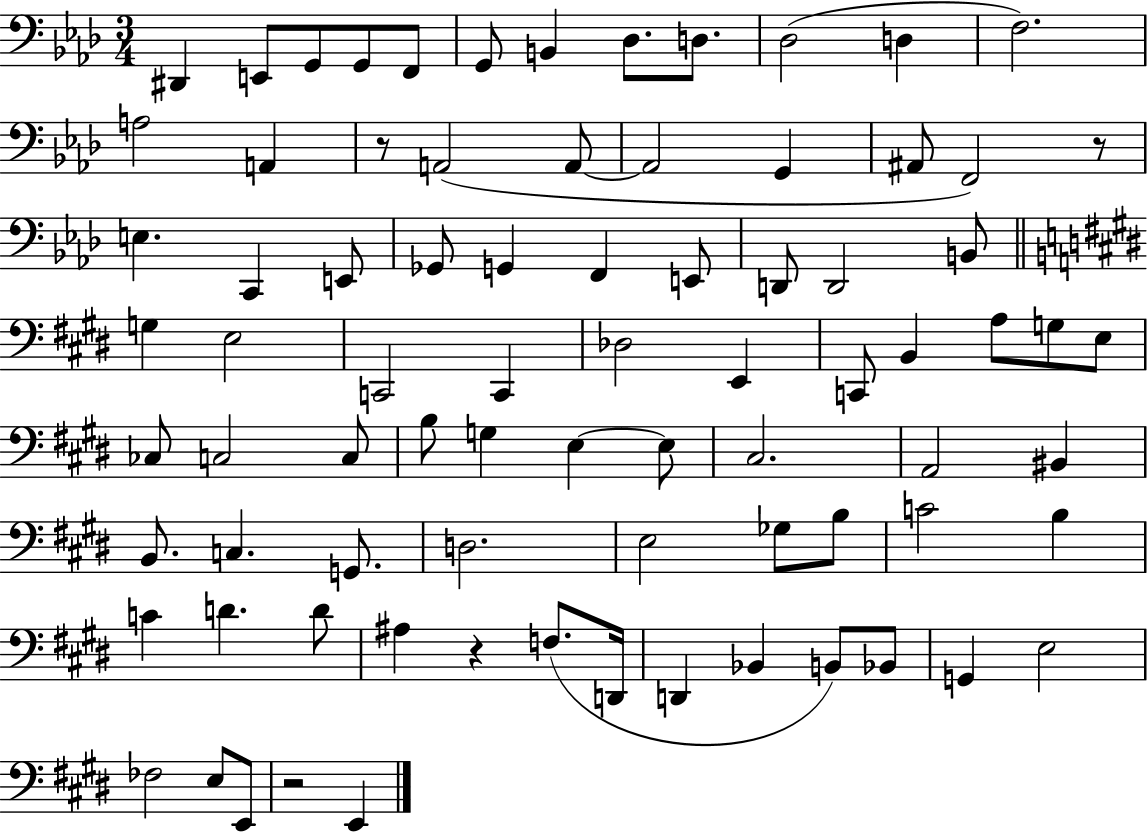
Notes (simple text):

D#2/q E2/e G2/e G2/e F2/e G2/e B2/q Db3/e. D3/e. Db3/h D3/q F3/h. A3/h A2/q R/e A2/h A2/e A2/h G2/q A#2/e F2/h R/e E3/q. C2/q E2/e Gb2/e G2/q F2/q E2/e D2/e D2/h B2/e G3/q E3/h C2/h C2/q Db3/h E2/q C2/e B2/q A3/e G3/e E3/e Cb3/e C3/h C3/e B3/e G3/q E3/q E3/e C#3/h. A2/h B#2/q B2/e. C3/q. G2/e. D3/h. E3/h Gb3/e B3/e C4/h B3/q C4/q D4/q. D4/e A#3/q R/q F3/e. D2/s D2/q Bb2/q B2/e Bb2/e G2/q E3/h Fb3/h E3/e E2/e R/h E2/q